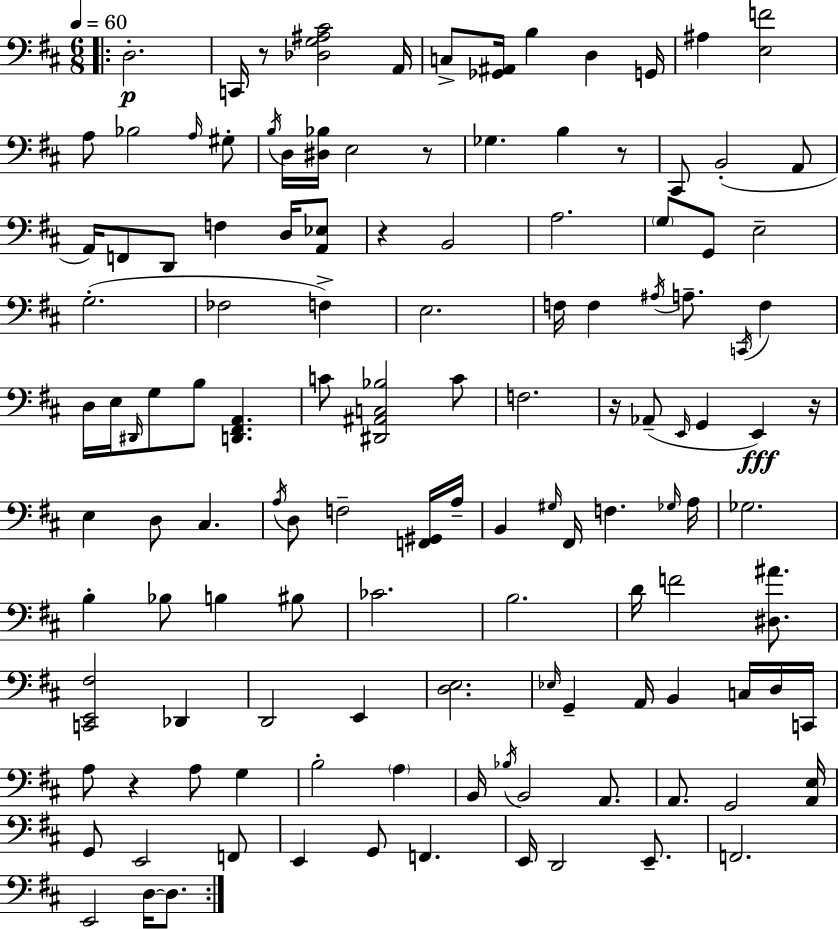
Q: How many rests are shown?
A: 7